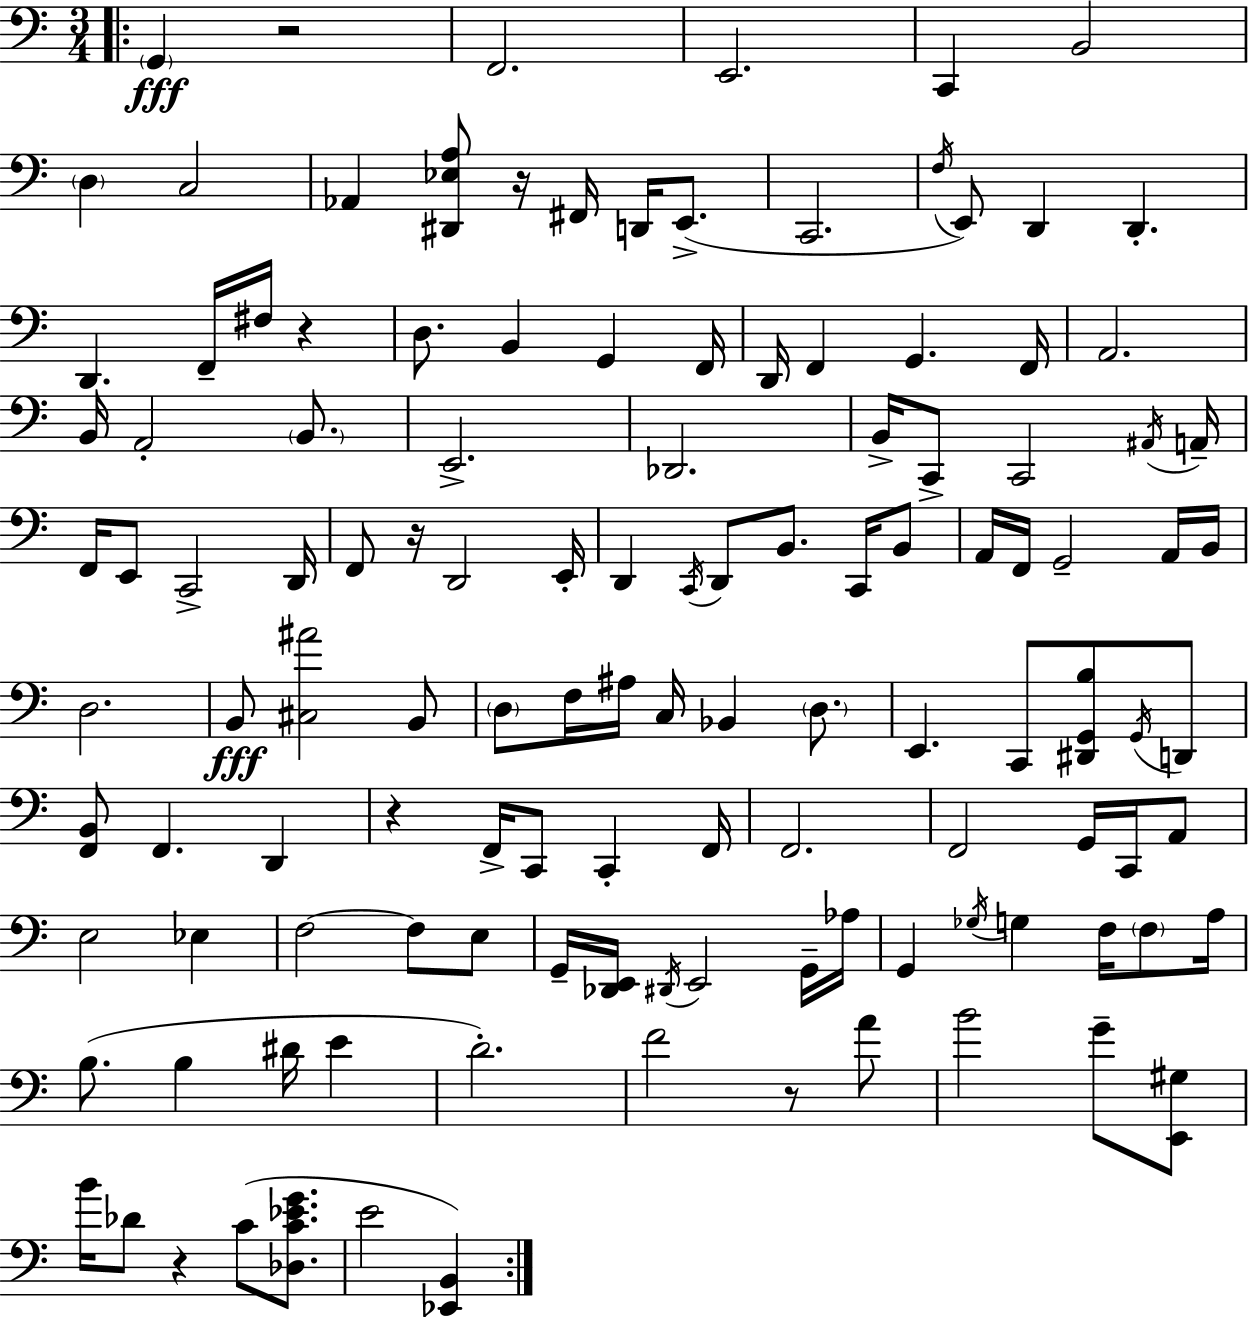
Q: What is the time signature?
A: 3/4